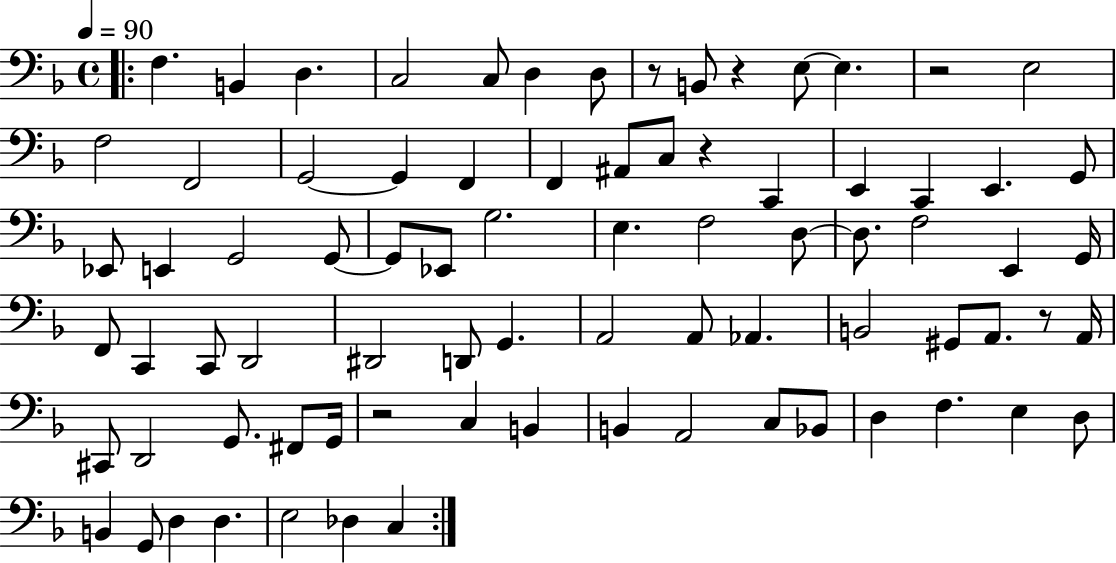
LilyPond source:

{
  \clef bass
  \time 4/4
  \defaultTimeSignature
  \key f \major
  \tempo 4 = 90
  \repeat volta 2 { \bar ".|:" f4. b,4 d4. | c2 c8 d4 d8 | r8 b,8 r4 e8~ e4. | r2 e2 | \break f2 f,2 | g,2~ g,4 f,4 | f,4 ais,8 c8 r4 c,4 | e,4 c,4 e,4. g,8 | \break ees,8 e,4 g,2 g,8~ | g,8 ees,8 g2. | e4. f2 d8~ | d8. f2 e,4 g,16 | \break f,8 c,4 c,8 d,2 | dis,2 d,8 g,4. | a,2 a,8 aes,4. | b,2 gis,8 a,8. r8 a,16 | \break cis,8 d,2 g,8. fis,8 g,16 | r2 c4 b,4 | b,4 a,2 c8 bes,8 | d4 f4. e4 d8 | \break b,4 g,8 d4 d4. | e2 des4 c4 | }
}